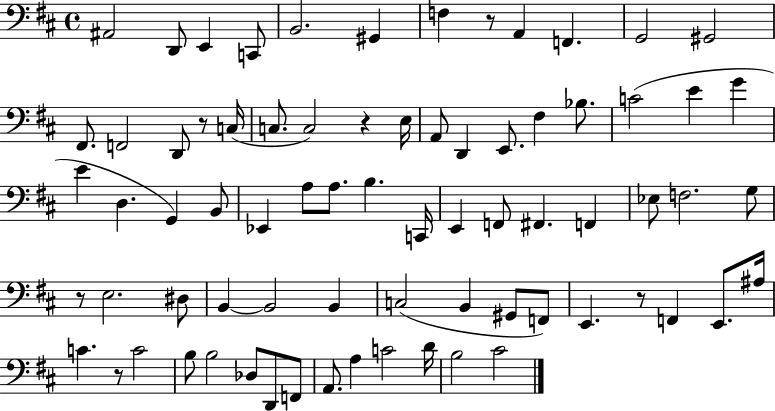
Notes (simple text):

A#2/h D2/e E2/q C2/e B2/h. G#2/q F3/q R/e A2/q F2/q. G2/h G#2/h F#2/e. F2/h D2/e R/e C3/s C3/e. C3/h R/q E3/s A2/e D2/q E2/e. F#3/q Bb3/e. C4/h E4/q G4/q E4/q D3/q. G2/q B2/e Eb2/q A3/e A3/e. B3/q. C2/s E2/q F2/e F#2/q. F2/q Eb3/e F3/h. G3/e R/e E3/h. D#3/e B2/q B2/h B2/q C3/h B2/q G#2/e F2/e E2/q. R/e F2/q E2/e. A#3/s C4/q. R/e C4/h B3/e B3/h Db3/e D2/e F2/e A2/e. A3/q C4/h D4/s B3/h C#4/h